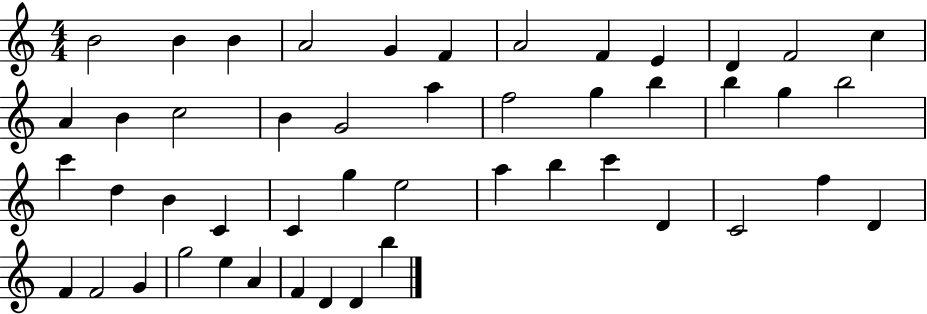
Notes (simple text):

B4/h B4/q B4/q A4/h G4/q F4/q A4/h F4/q E4/q D4/q F4/h C5/q A4/q B4/q C5/h B4/q G4/h A5/q F5/h G5/q B5/q B5/q G5/q B5/h C6/q D5/q B4/q C4/q C4/q G5/q E5/h A5/q B5/q C6/q D4/q C4/h F5/q D4/q F4/q F4/h G4/q G5/h E5/q A4/q F4/q D4/q D4/q B5/q